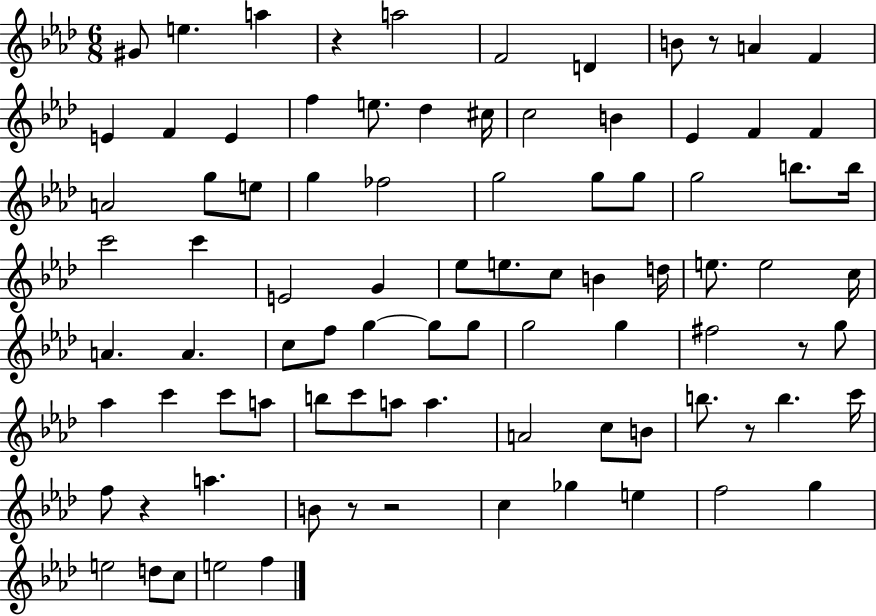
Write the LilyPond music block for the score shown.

{
  \clef treble
  \numericTimeSignature
  \time 6/8
  \key aes \major
  gis'8 e''4. a''4 | r4 a''2 | f'2 d'4 | b'8 r8 a'4 f'4 | \break e'4 f'4 e'4 | f''4 e''8. des''4 cis''16 | c''2 b'4 | ees'4 f'4 f'4 | \break a'2 g''8 e''8 | g''4 fes''2 | g''2 g''8 g''8 | g''2 b''8. b''16 | \break c'''2 c'''4 | e'2 g'4 | ees''8 e''8. c''8 b'4 d''16 | e''8. e''2 c''16 | \break a'4. a'4. | c''8 f''8 g''4~ g''8 g''8 | g''2 g''4 | fis''2 r8 g''8 | \break aes''4 c'''4 c'''8 a''8 | b''8 c'''8 a''8 a''4. | a'2 c''8 b'8 | b''8. r8 b''4. c'''16 | \break f''8 r4 a''4. | b'8 r8 r2 | c''4 ges''4 e''4 | f''2 g''4 | \break e''2 d''8 c''8 | e''2 f''4 | \bar "|."
}